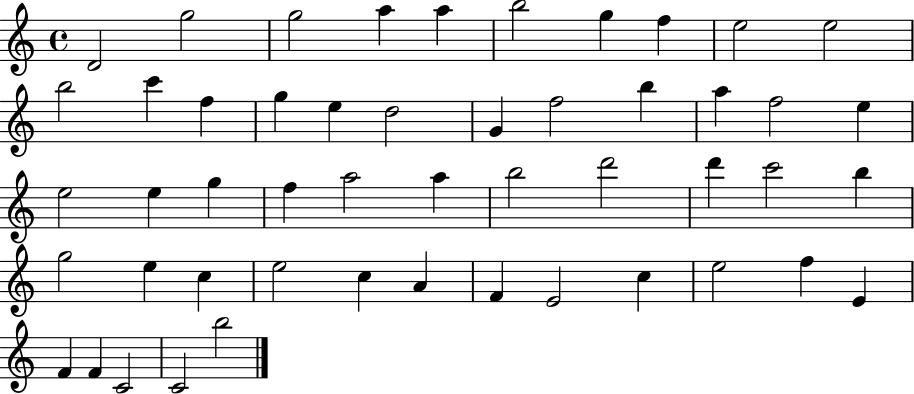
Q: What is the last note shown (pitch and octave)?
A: B5